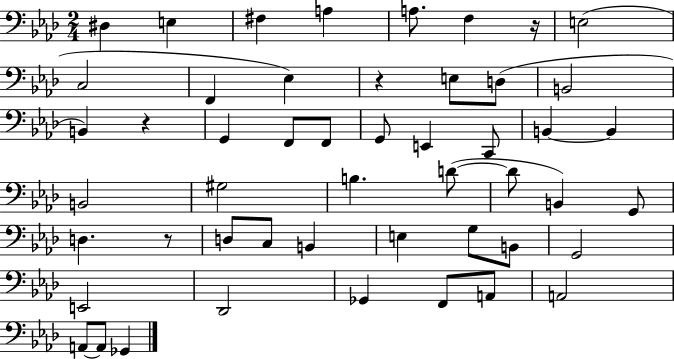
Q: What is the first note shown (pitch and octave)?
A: D#3